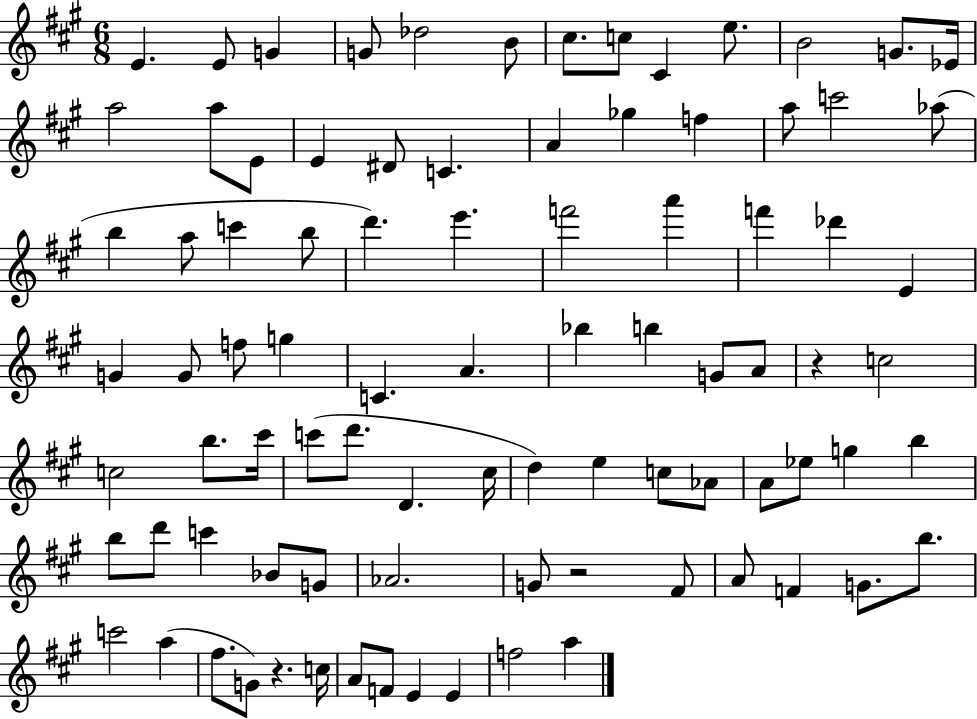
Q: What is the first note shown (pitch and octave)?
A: E4